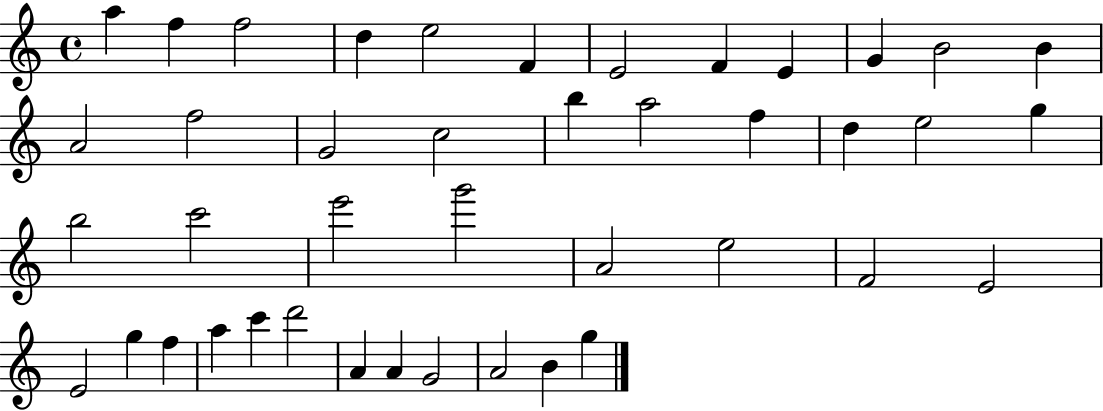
{
  \clef treble
  \time 4/4
  \defaultTimeSignature
  \key c \major
  a''4 f''4 f''2 | d''4 e''2 f'4 | e'2 f'4 e'4 | g'4 b'2 b'4 | \break a'2 f''2 | g'2 c''2 | b''4 a''2 f''4 | d''4 e''2 g''4 | \break b''2 c'''2 | e'''2 g'''2 | a'2 e''2 | f'2 e'2 | \break e'2 g''4 f''4 | a''4 c'''4 d'''2 | a'4 a'4 g'2 | a'2 b'4 g''4 | \break \bar "|."
}